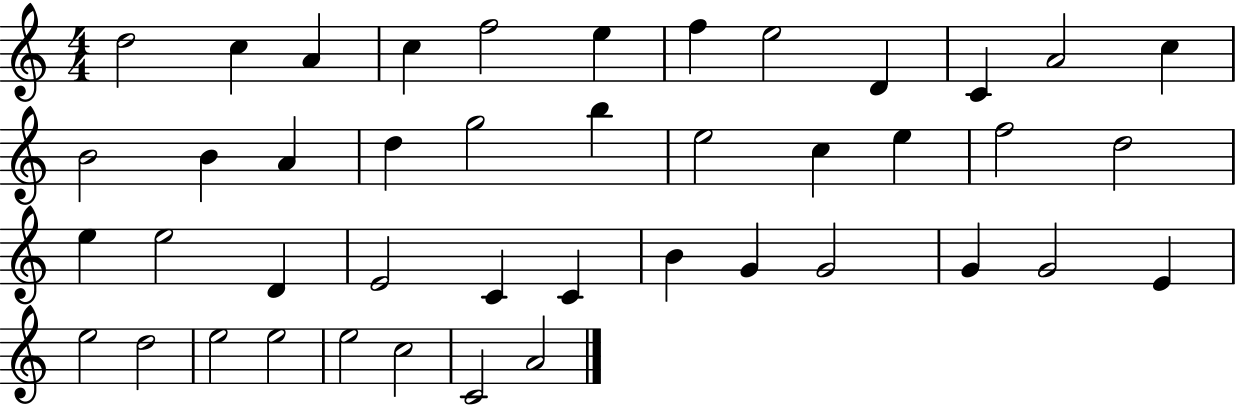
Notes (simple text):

D5/h C5/q A4/q C5/q F5/h E5/q F5/q E5/h D4/q C4/q A4/h C5/q B4/h B4/q A4/q D5/q G5/h B5/q E5/h C5/q E5/q F5/h D5/h E5/q E5/h D4/q E4/h C4/q C4/q B4/q G4/q G4/h G4/q G4/h E4/q E5/h D5/h E5/h E5/h E5/h C5/h C4/h A4/h